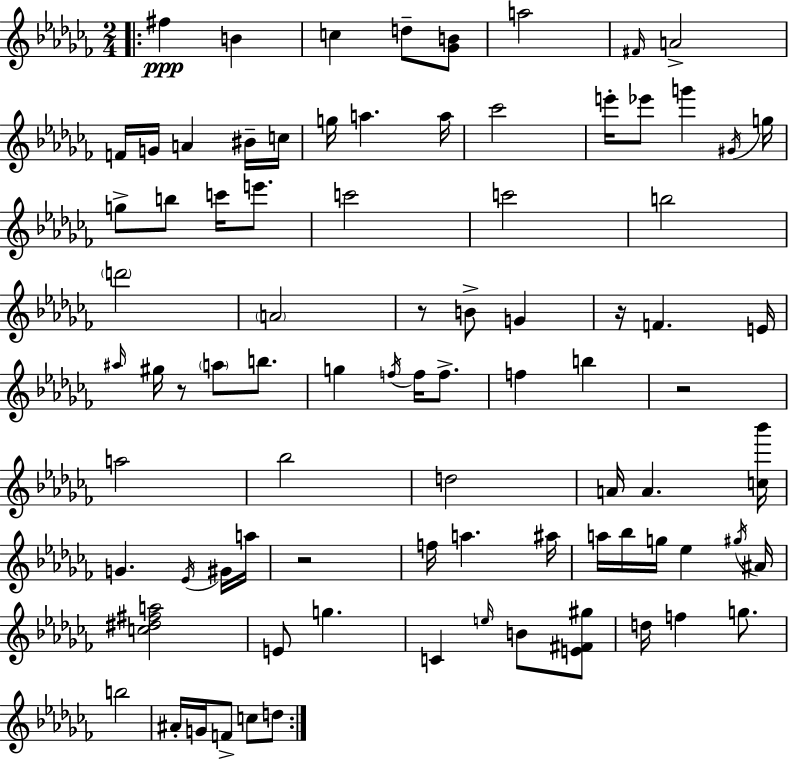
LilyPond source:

{
  \clef treble
  \numericTimeSignature
  \time 2/4
  \key aes \minor
  \repeat volta 2 { \bar ".|:" fis''4\ppp b'4 | c''4 d''8-- <ges' b'>8 | a''2 | \grace { fis'16 } a'2-> | \break f'16 g'16 a'4 bis'16-- c''16 | g''16 a''4. a''16 | ces'''2 | e'''16-. ees'''8 g'''4 \acciaccatura { gis'16 } g''16 | \break g''8-> b''8 c'''16 e'''8. | c'''2 | c'''2 | b''2 | \break \parenthesize d'''2 | \parenthesize a'2 | r8 b'8-> g'4 | r16 f'4. e'16 | \break \grace { ais''16 } gis''16 r8 \parenthesize a''8 b''8. | g''4 \acciaccatura { f''16 } f''16 f''8.-> | f''4 b''4 | r2 | \break a''2 | bes''2 | d''2 | a'16 a'4. <c'' bes'''>16 | \break g'4. \acciaccatura { ees'16 } gis'16 a''16 | r2 | f''16 a''4. ais''16 | a''16 bes''16 g''16 ees''4 \acciaccatura { gis''16 } ais'16 | \break <c'' dis'' fis'' a''>2 | e'8 g''4. | c'4 \grace { e''16 } b'8 <e' fis' gis''>8 | d''16 f''4 g''8. | \break b''2 | ais'16-. g'16 f'8-> c''8 d''8 | }
}